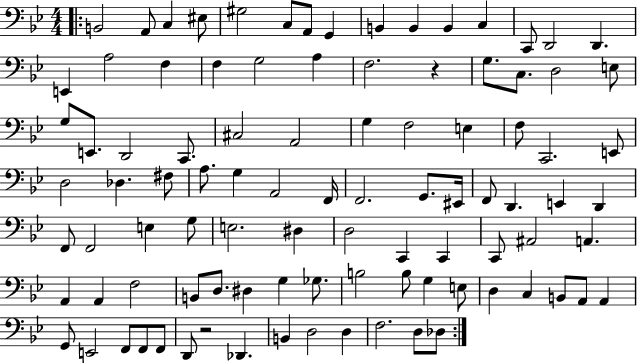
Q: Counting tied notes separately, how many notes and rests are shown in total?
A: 96